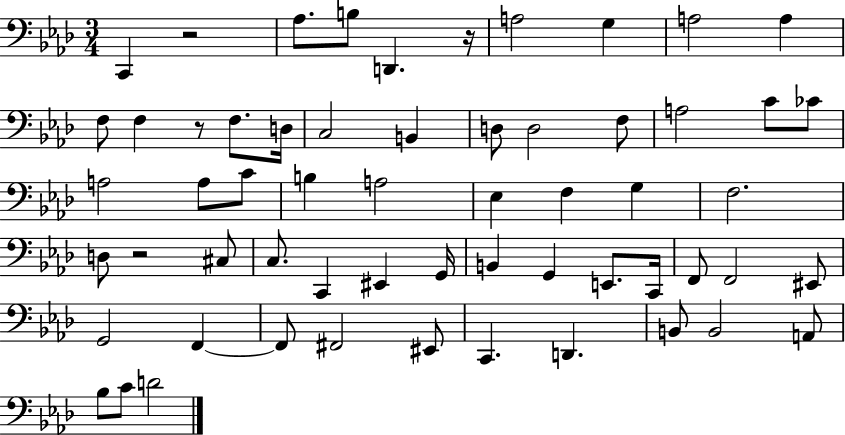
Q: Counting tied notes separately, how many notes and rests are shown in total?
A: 59